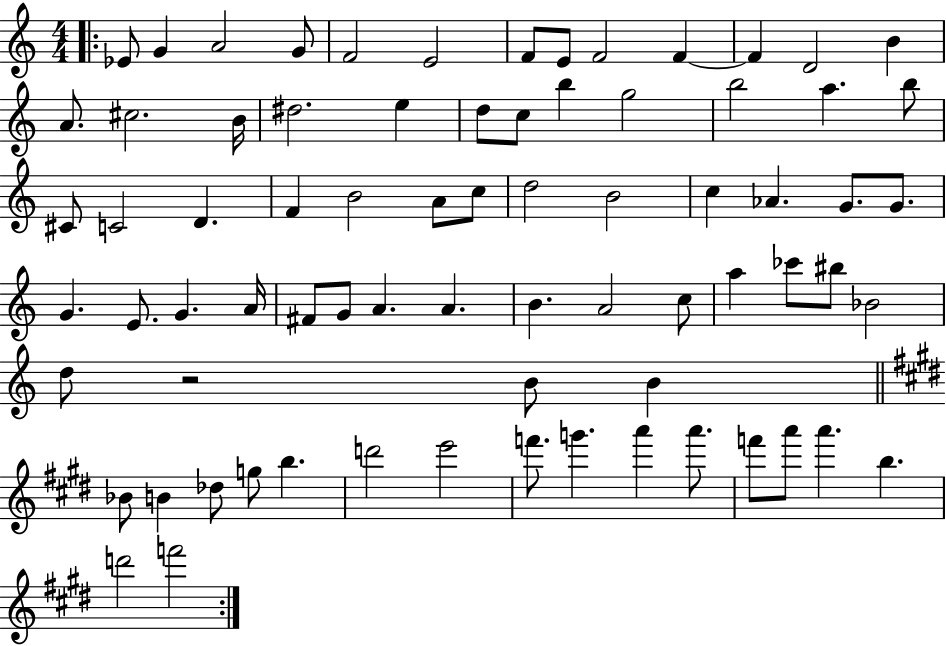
X:1
T:
M:4/4
L:1/8
K:C
|: _E G2 A4 G | F4 E4 | F E F4 F2- | F2 D4 B2 |
A3/2 ^c6 B/2 | ^d6 e2 | d c b2 g4 | b4 a3 b |
^C =C4 D3 | F2 B4 A c | d4 B4 | c2 _A3 G3/2 G3/2 |
G3 E3/2 G3 A/2 | ^F G A3 A3 | B3 A4 c | a2 _c' ^b _B4 |
d z4 B B2 ||
K:E
_B =B2 _d =g =b3 | =d'4 e'4 | =f'3/2 =g'3 a'2 a'3/2 | =f' a' a'3 b3 |
=d'4 =f'4 :|